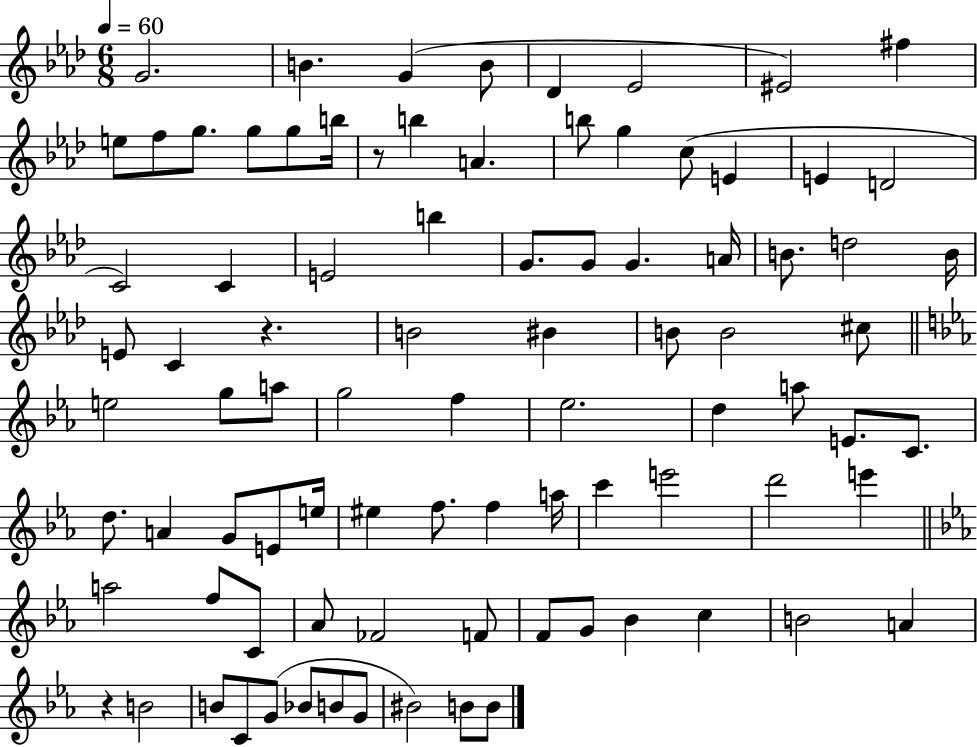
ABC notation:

X:1
T:
M:6/8
L:1/8
Q:1/4=60
K:Ab
G6 | =B3 (G2 =B | D2 E4 | ^E4) ^f2 |
=e f g3/2 g g =b/2 | z =b2 =A3 | =b g2 (c =E2 | =E2 =D4 |
C4) C2 | =E4 =b2 | G3/2 G G3 =A/2 | =B3/2 =d4 =B/2 |
=E C2 z3 | =B4 ^B2 | =B =B4 ^c ||
K:Cm
=e4 g =a | g4 f2 | e6 | d2 =a =E3/2 C3/2 |
d3/2 =A2 G =E =e/2 | ^e2 f3/2 f2 =a/2 | c'2 =e'4 | d'4 =e'2 ||
K:Cm
=a4 f C | A _F4 =F | F G B2 c2 | =B4 =A2 |
z2 =B4 | =B C (G _B =B G | ^B4) =B =B |]